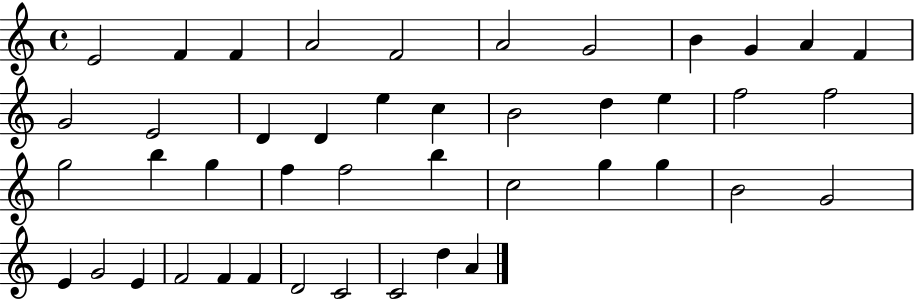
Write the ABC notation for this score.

X:1
T:
M:C
L:1/8
K:C
E4 F2 F2 | A4 F4 | A4 G4 | B2 G2 A2 F2 |
G4 E4 | D2 D2 e2 c2 | B4 d2 e2 | f4 f4 |
g4 b2 g2 | f2 f4 b2 | c4 g2 g2 | B4 G4 |
E2 G4 E2 | F4 F2 F2 | D4 C4 | C4 d2 A2 |]